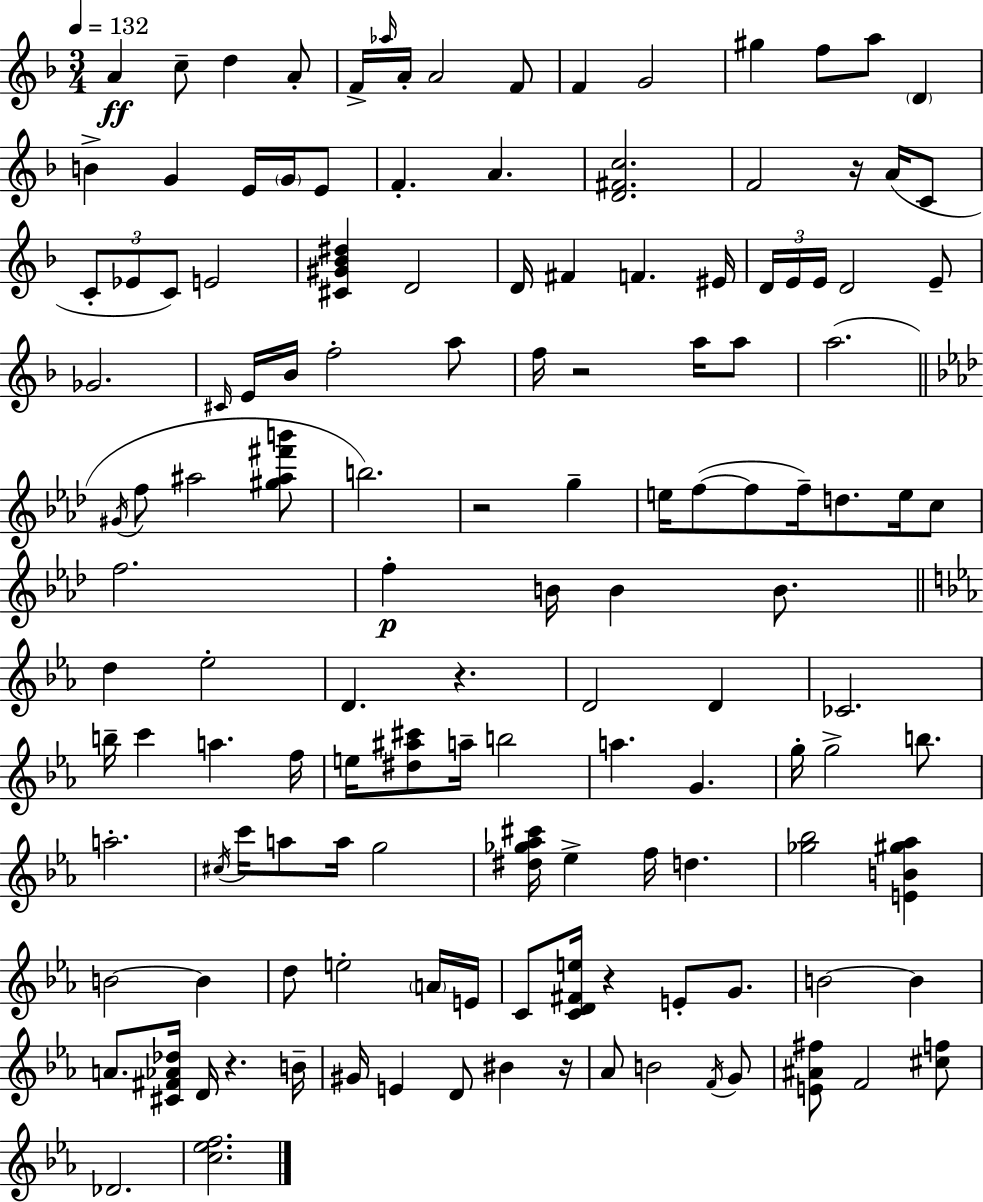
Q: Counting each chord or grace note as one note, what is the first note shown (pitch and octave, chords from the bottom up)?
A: A4